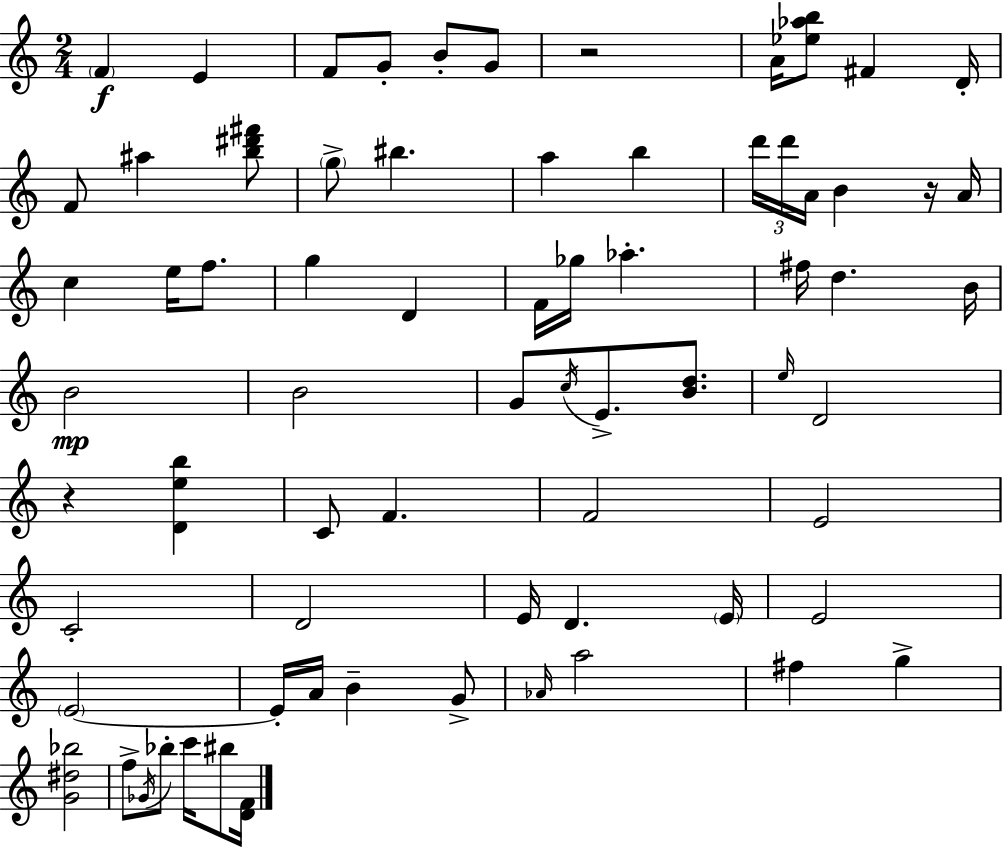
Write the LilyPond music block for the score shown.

{
  \clef treble
  \numericTimeSignature
  \time 2/4
  \key a \minor
  \parenthesize f'4\f e'4 | f'8 g'8-. b'8-. g'8 | r2 | a'16 <ees'' aes'' b''>8 fis'4 d'16-. | \break f'8 ais''4 <b'' dis''' fis'''>8 | \parenthesize g''8-> bis''4. | a''4 b''4 | \tuplet 3/2 { d'''16 d'''16 a'16 } b'4 r16 a'16 | \break c''4 e''16 f''8. | g''4 d'4 | f'16 ges''16 aes''4.-. | fis''16 d''4. b'16 | \break b'2\mp | b'2 | g'8 \acciaccatura { c''16 } e'8.-> <b' d''>8. | \grace { e''16 } d'2 | \break r4 <d' e'' b''>4 | c'8 f'4. | f'2 | e'2 | \break c'2-. | d'2 | e'16 d'4. \parenthesize e'16 | e'2 | \break \parenthesize e'2~ | e'16-. a'16 b'4-- g'8-> | \grace { aes'16 } a''2 | fis''4 g''4-> | \break <g' dis'' bes''>2 | f''8-> \acciaccatura { ges'16 } bes''8-. c'''16 bis''8 <d' f'>16 | \bar "|."
}